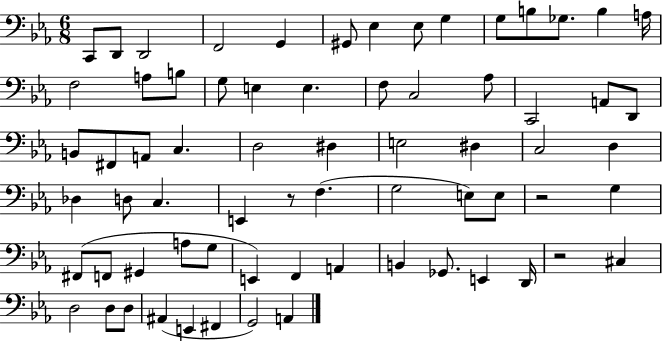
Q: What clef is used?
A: bass